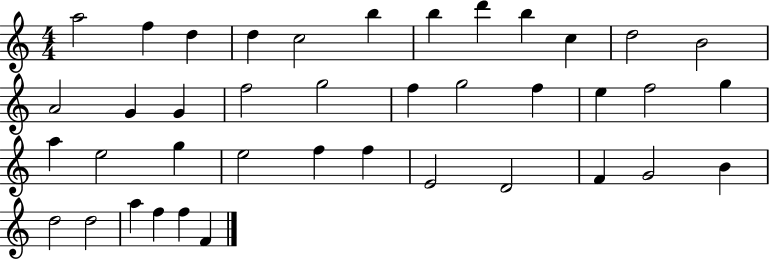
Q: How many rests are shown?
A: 0